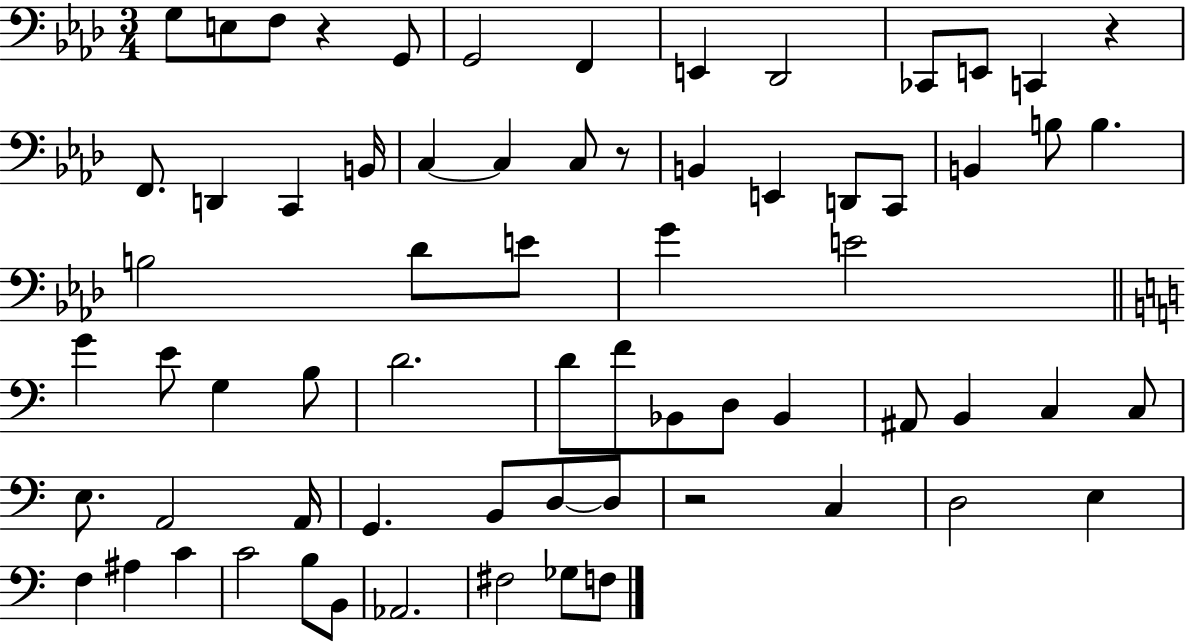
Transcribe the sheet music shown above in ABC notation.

X:1
T:
M:3/4
L:1/8
K:Ab clef=bass
G, =E, F, z2 G,, | G,,4 F,,2 | =E,,2 D,,4 | _C,, =E,, =C,,2 z2 |
F,,3/2 =D,,2 C,,2 =B,,/2 | C,2- C,2 C, z | =B,,2 =E,,2 =D,, C,, | =B,,2 =B, =B,3 |
=B,4 D =E | G2 =E4 ||
K:Am clef=bass
G2 E G,2 B, | D6 | D F _B,, D, _B,,2 | ^A,, B,,2 C,2 C, |
E,3/2 A,,4 A,,/2 | G,,3 B,, D,- D, | z4 C,2 | D,4 E,2 |
F,2 ^A,2 C2 | C4 B, B,, | _A,,6 | ^F,4 _G, =F, |]